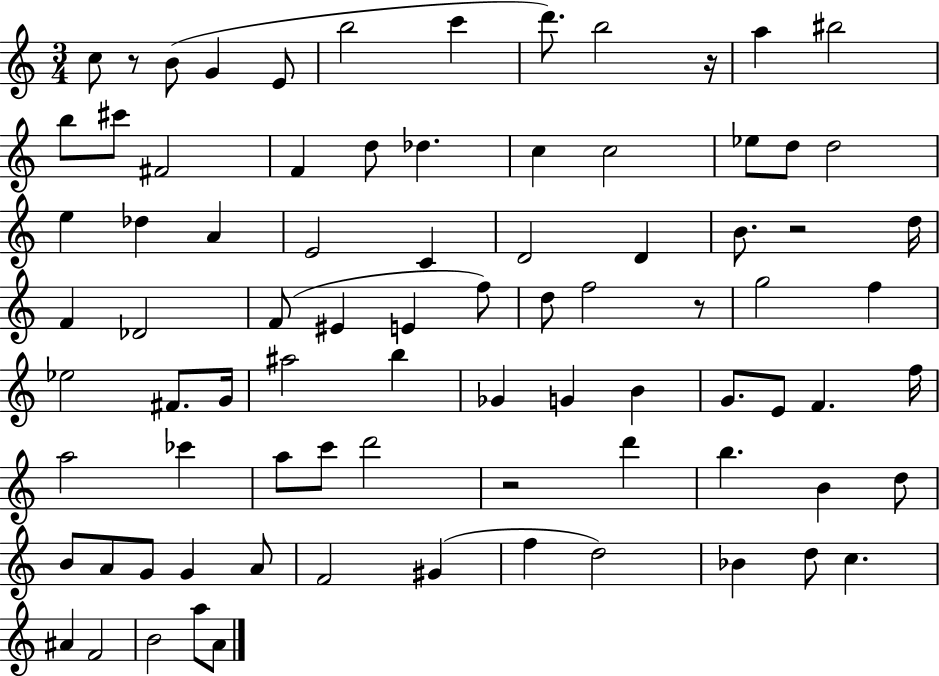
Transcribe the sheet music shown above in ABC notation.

X:1
T:
M:3/4
L:1/8
K:C
c z (B G2 E | b4 c'2 | d'3/2) b4 z/2 | a2 ^b4 |
b ^c' ^F4 | F2 d _d3 | c2 c4 | _e d d4 |
e2 _d2 A2 | E4 C2 | D4 D2 | B3/2 z4 d/2 |
F2 _D4 | (F ^E2 =E2 f) | d f4 z | g4 f2 |
_e4 ^F3/2 G/2 | ^a4 b2 | _G2 =G2 B2 | G3/2 E F3 f/2 |
a4 _c'2 | a c' d'4 | z4 d'2 | b3 B2 d |
B A G G2 A | F4 (^G2 | f2 d4) | _B2 d c3 |
^A2 F4 | B4 a A |]